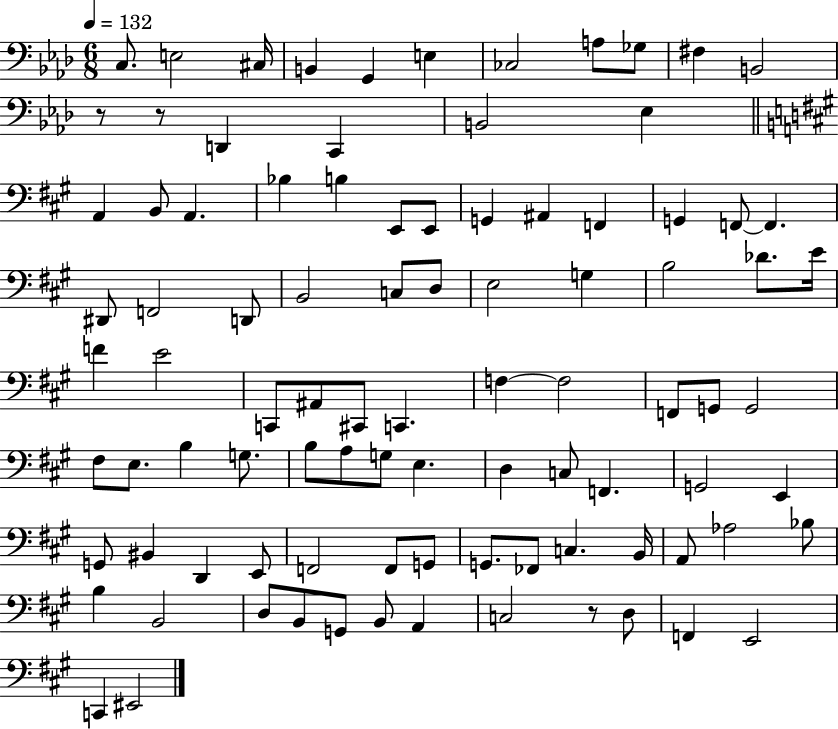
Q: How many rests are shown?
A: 3